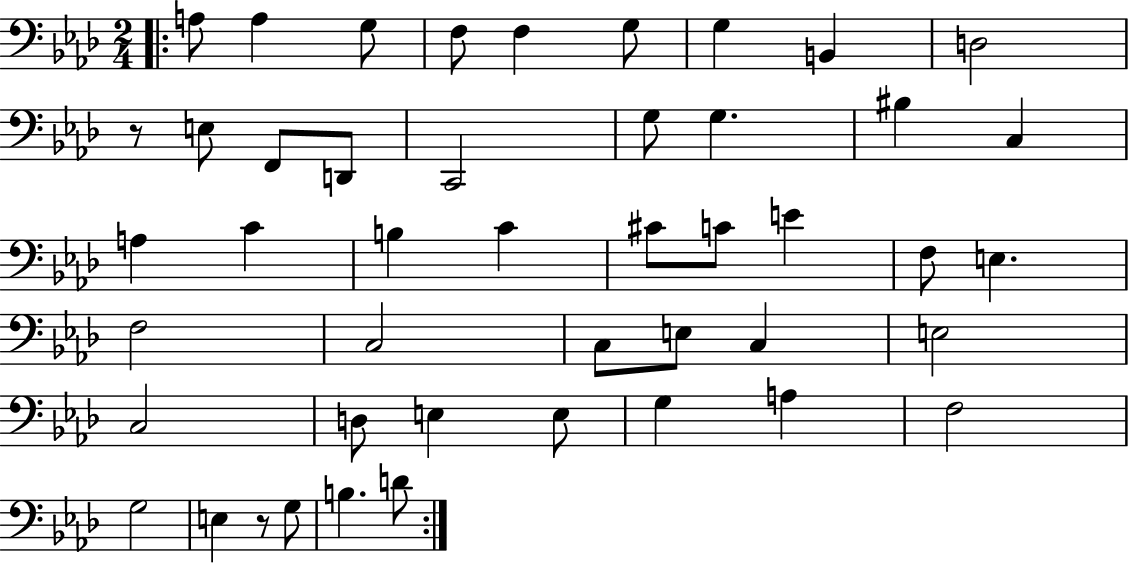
A3/e A3/q G3/e F3/e F3/q G3/e G3/q B2/q D3/h R/e E3/e F2/e D2/e C2/h G3/e G3/q. B#3/q C3/q A3/q C4/q B3/q C4/q C#4/e C4/e E4/q F3/e E3/q. F3/h C3/h C3/e E3/e C3/q E3/h C3/h D3/e E3/q E3/e G3/q A3/q F3/h G3/h E3/q R/e G3/e B3/q. D4/e